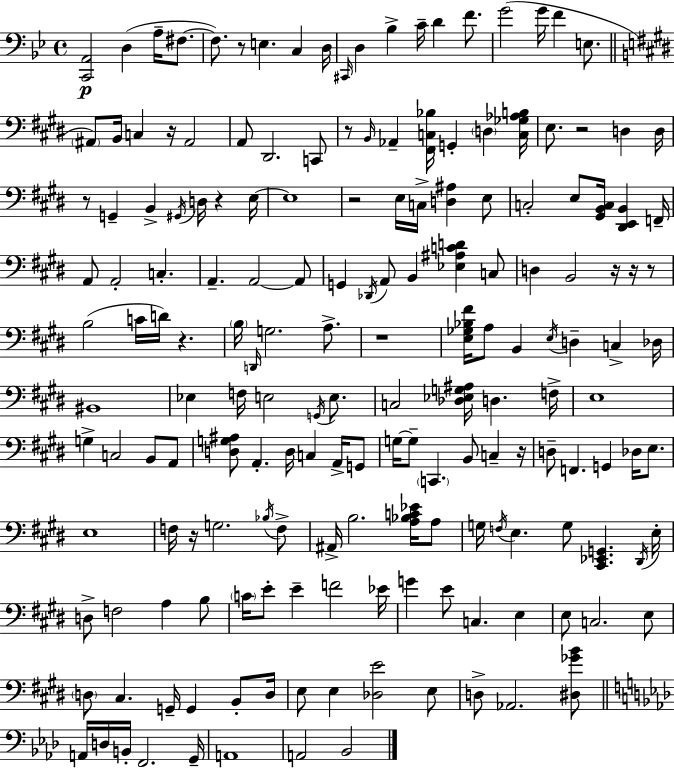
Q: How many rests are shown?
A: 14